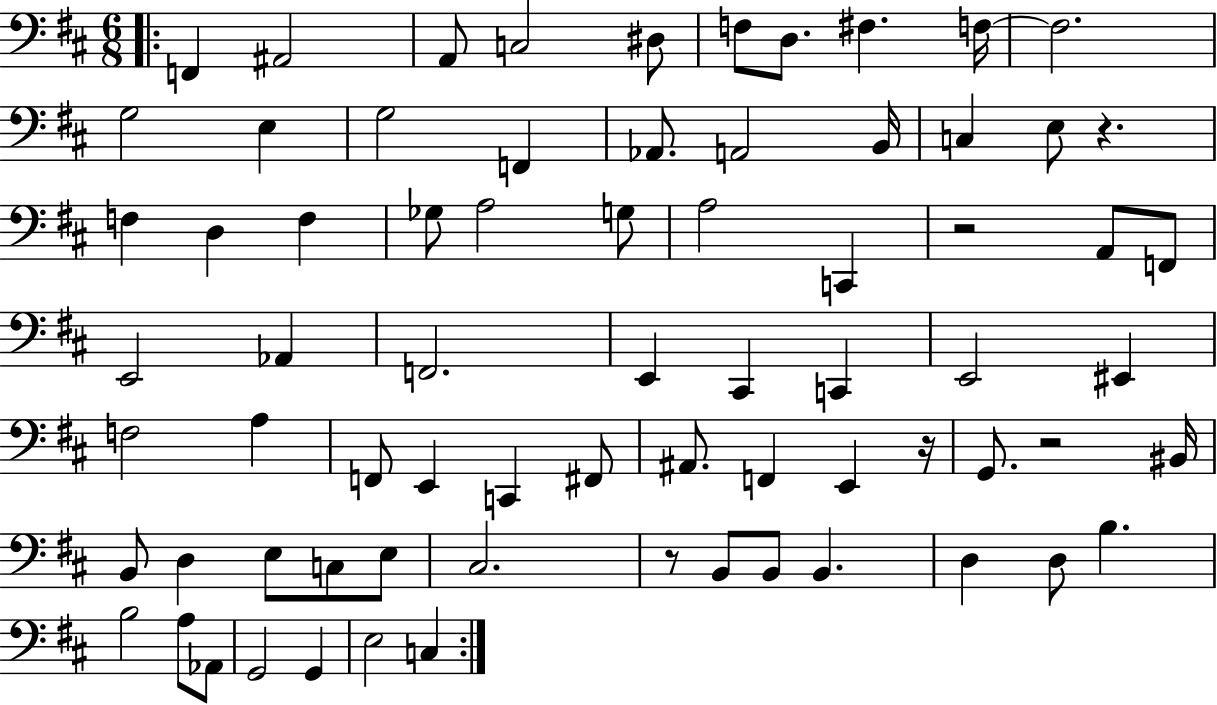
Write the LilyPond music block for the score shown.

{
  \clef bass
  \numericTimeSignature
  \time 6/8
  \key d \major
  \repeat volta 2 { \bar ".|:" f,4 ais,2 | a,8 c2 dis8 | f8 d8. fis4. f16~ | f2. | \break g2 e4 | g2 f,4 | aes,8. a,2 b,16 | c4 e8 r4. | \break f4 d4 f4 | ges8 a2 g8 | a2 c,4 | r2 a,8 f,8 | \break e,2 aes,4 | f,2. | e,4 cis,4 c,4 | e,2 eis,4 | \break f2 a4 | f,8 e,4 c,4 fis,8 | ais,8. f,4 e,4 r16 | g,8. r2 bis,16 | \break b,8 d4 e8 c8 e8 | cis2. | r8 b,8 b,8 b,4. | d4 d8 b4. | \break b2 a8 aes,8 | g,2 g,4 | e2 c4 | }
}